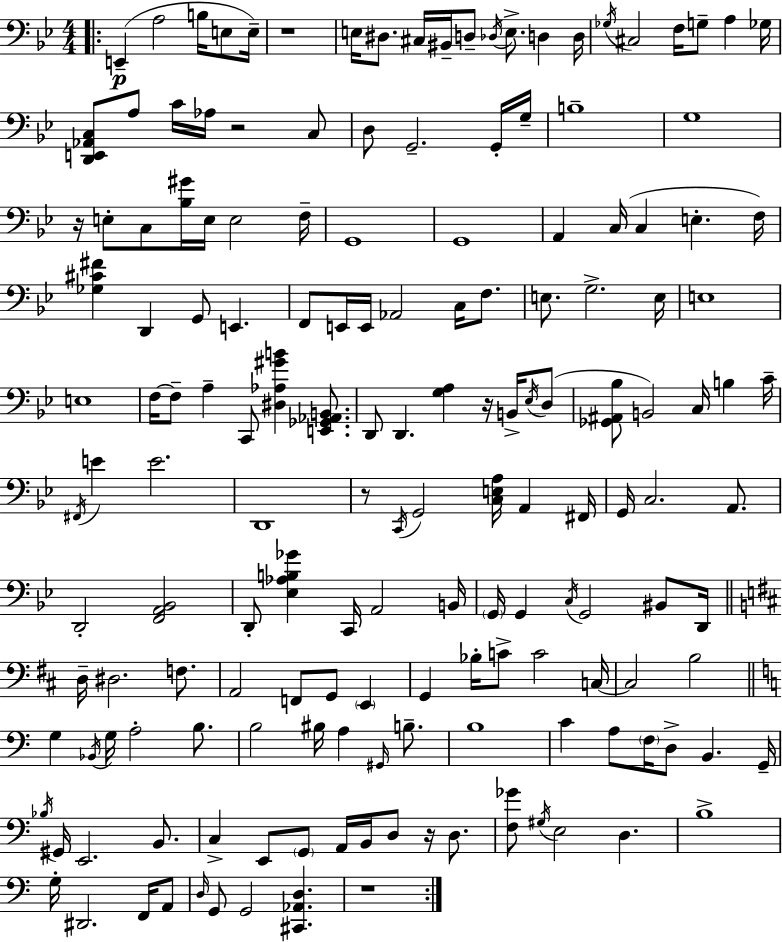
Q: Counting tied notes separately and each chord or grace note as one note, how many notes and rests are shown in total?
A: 163